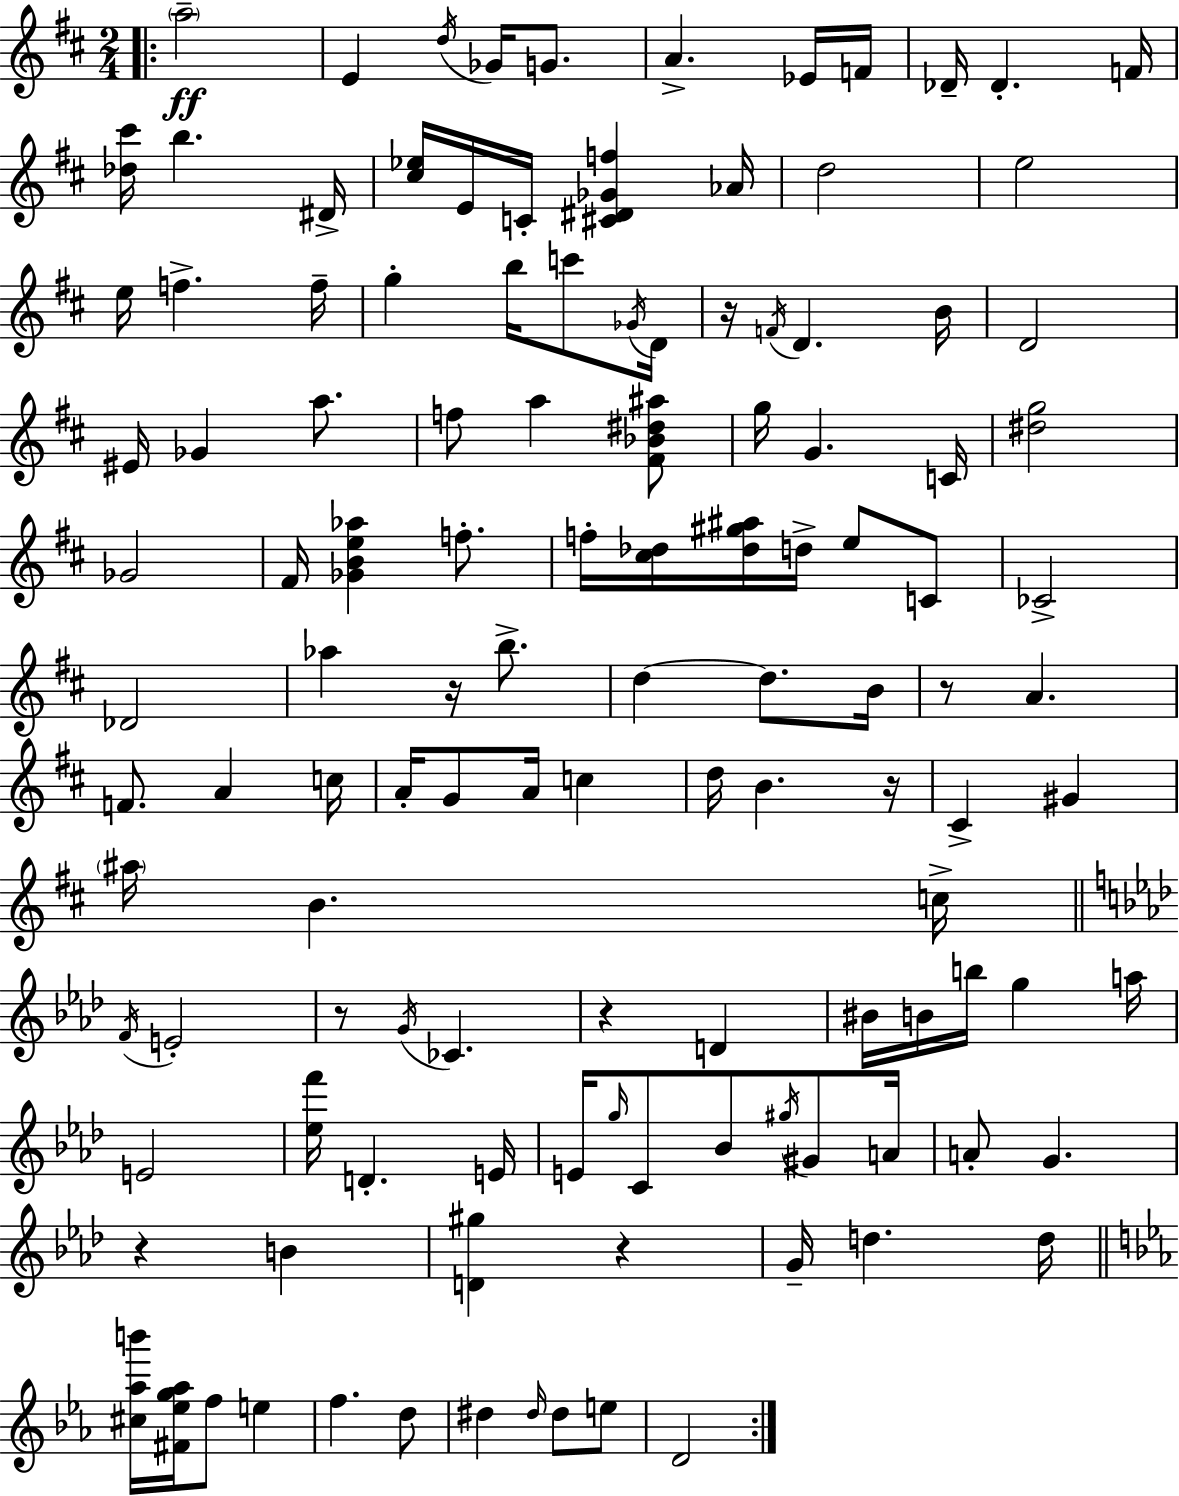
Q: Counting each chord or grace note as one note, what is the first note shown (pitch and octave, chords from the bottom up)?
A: A5